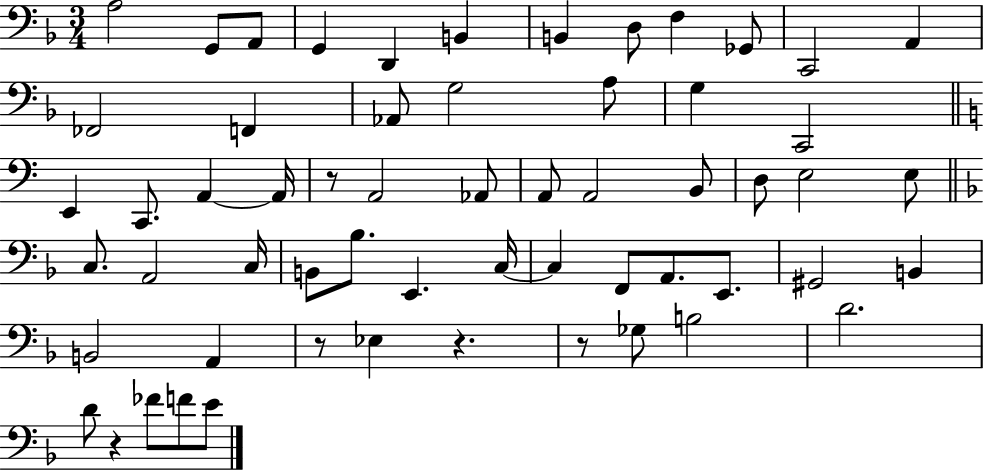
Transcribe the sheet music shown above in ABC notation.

X:1
T:
M:3/4
L:1/8
K:F clef=bass
A,4 G,, A,, | G,,2 D,,2 =B,,2 | =B,,2 D, F,2 _G,, | C,,4 A,,2 |
_F,,4 =F,,2 | _A,, G,4 =A, | G,2 C,,4 ||
K:Am clef=bass
E,,2 C,,3/2 A,,2- A,,/2 | z A,,4 _A,, | A,, A,,4 B,, | D, E,4 E, ||
K:Dm clef=bass
C,3/2 A,,4 C,/2 | =B,, _B,3/2 E,,3 C,/2- | C,2 F,, A,,3/2 E,,3/2 | ^G,,4 =B,,2 |
=B,,4 A,,2 | z _E,2 z3 | z _G, =B,4 | D6 |
D z2 _F =F E |]